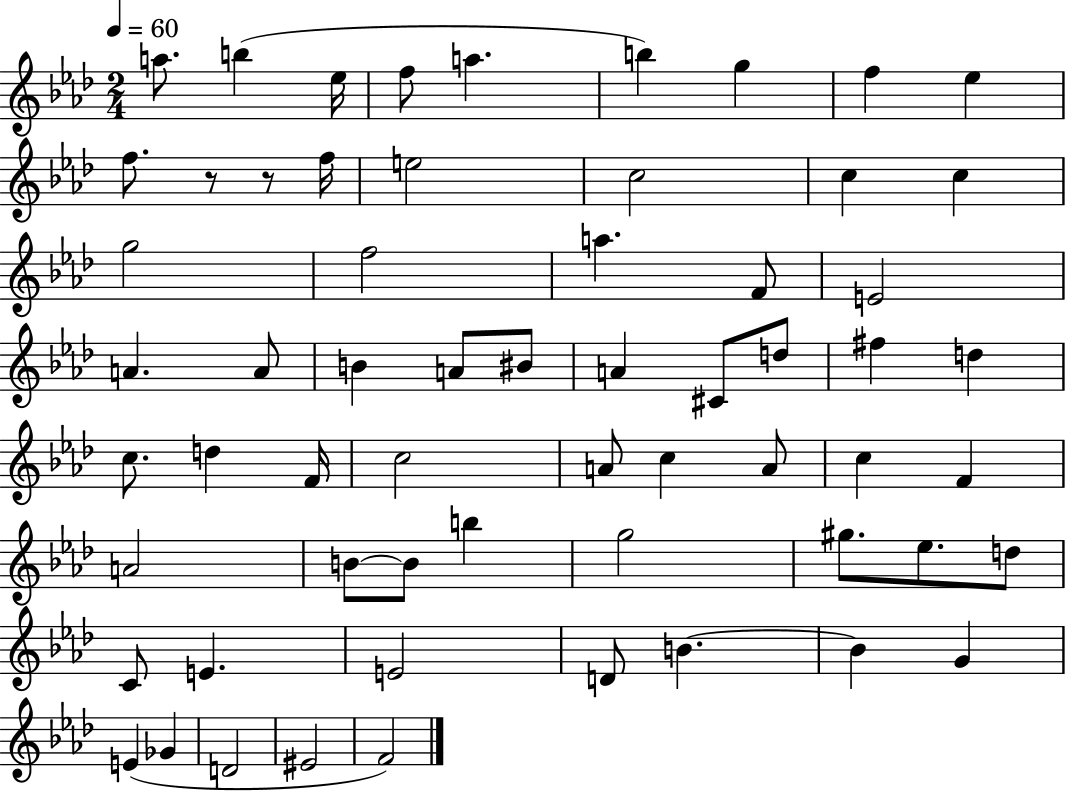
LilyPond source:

{
  \clef treble
  \numericTimeSignature
  \time 2/4
  \key aes \major
  \tempo 4 = 60
  a''8. b''4( ees''16 | f''8 a''4. | b''4) g''4 | f''4 ees''4 | \break f''8. r8 r8 f''16 | e''2 | c''2 | c''4 c''4 | \break g''2 | f''2 | a''4. f'8 | e'2 | \break a'4. a'8 | b'4 a'8 bis'8 | a'4 cis'8 d''8 | fis''4 d''4 | \break c''8. d''4 f'16 | c''2 | a'8 c''4 a'8 | c''4 f'4 | \break a'2 | b'8~ b'8 b''4 | g''2 | gis''8. ees''8. d''8 | \break c'8 e'4. | e'2 | d'8 b'4.~ | b'4 g'4 | \break e'4( ges'4 | d'2 | eis'2 | f'2) | \break \bar "|."
}